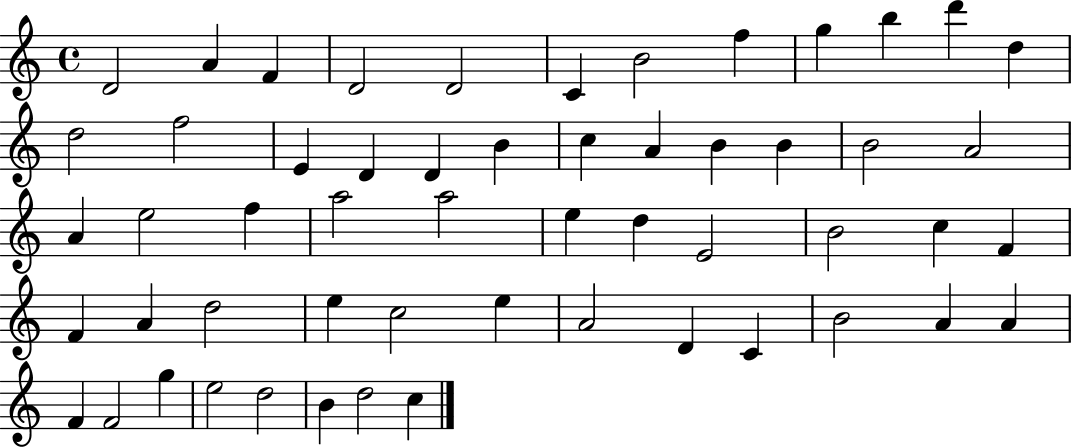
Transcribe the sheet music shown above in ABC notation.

X:1
T:
M:C
L:1/8
K:C
D4 A2 F2 | D4 D4 | C2 B4 f2 | g2 b2 d'2 d2 |
d4 f4 | E2 D2 D2 B2 | c2 A2 B2 B2 | B4 A4 |
A2 e4 f2 | a4 a4 | e2 d2 E4 | B4 c2 F2 |
F2 A2 d4 | e2 c4 e2 | A4 D2 C2 | B4 A2 A2 |
F2 F4 g2 | e4 d4 | B2 d4 c2 |]